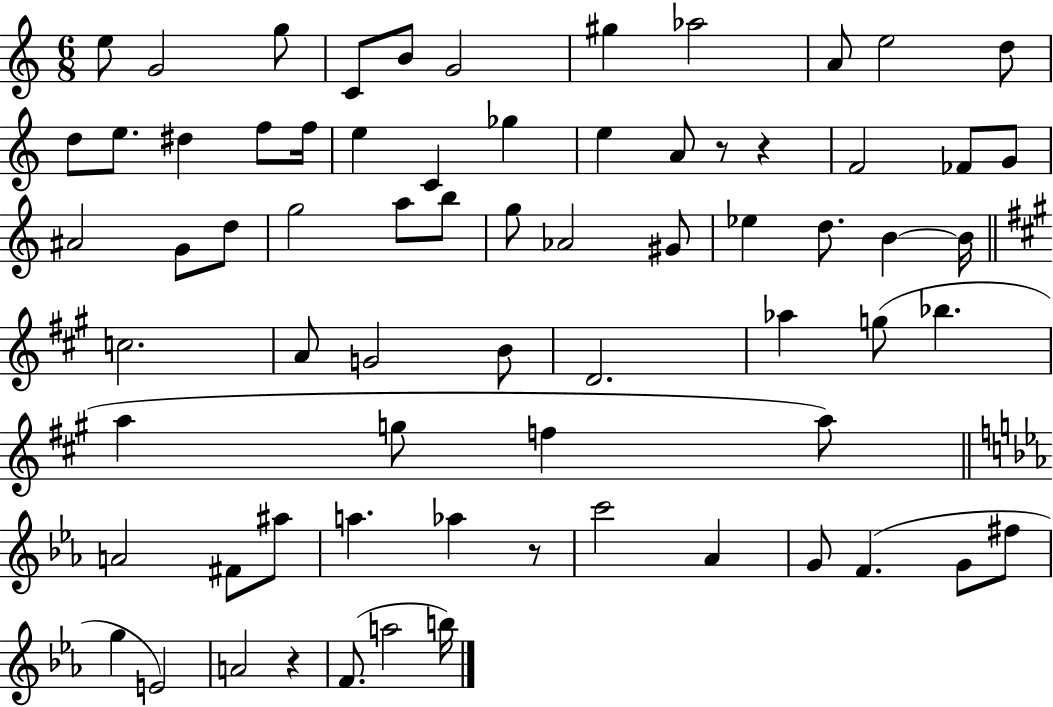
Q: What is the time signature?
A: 6/8